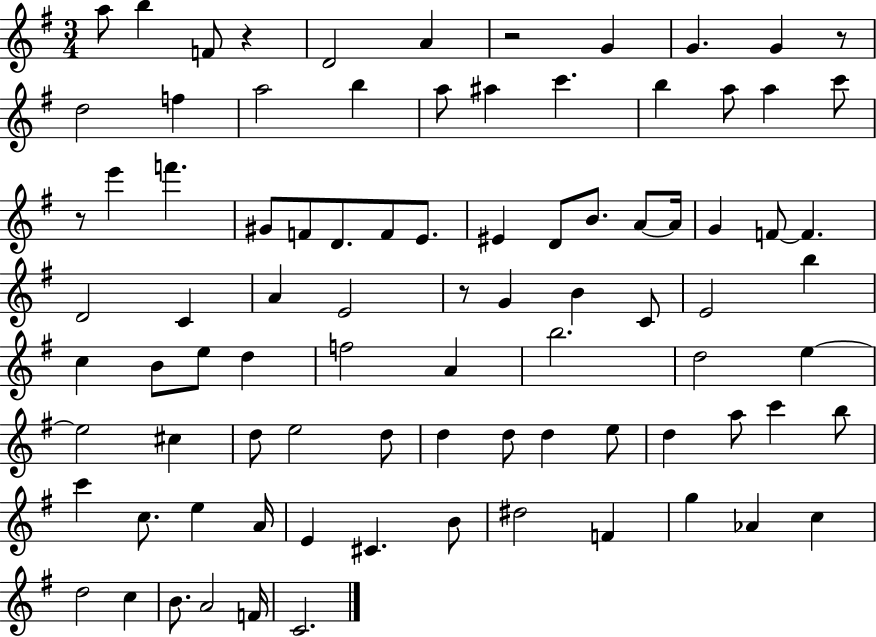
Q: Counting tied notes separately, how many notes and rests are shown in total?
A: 88